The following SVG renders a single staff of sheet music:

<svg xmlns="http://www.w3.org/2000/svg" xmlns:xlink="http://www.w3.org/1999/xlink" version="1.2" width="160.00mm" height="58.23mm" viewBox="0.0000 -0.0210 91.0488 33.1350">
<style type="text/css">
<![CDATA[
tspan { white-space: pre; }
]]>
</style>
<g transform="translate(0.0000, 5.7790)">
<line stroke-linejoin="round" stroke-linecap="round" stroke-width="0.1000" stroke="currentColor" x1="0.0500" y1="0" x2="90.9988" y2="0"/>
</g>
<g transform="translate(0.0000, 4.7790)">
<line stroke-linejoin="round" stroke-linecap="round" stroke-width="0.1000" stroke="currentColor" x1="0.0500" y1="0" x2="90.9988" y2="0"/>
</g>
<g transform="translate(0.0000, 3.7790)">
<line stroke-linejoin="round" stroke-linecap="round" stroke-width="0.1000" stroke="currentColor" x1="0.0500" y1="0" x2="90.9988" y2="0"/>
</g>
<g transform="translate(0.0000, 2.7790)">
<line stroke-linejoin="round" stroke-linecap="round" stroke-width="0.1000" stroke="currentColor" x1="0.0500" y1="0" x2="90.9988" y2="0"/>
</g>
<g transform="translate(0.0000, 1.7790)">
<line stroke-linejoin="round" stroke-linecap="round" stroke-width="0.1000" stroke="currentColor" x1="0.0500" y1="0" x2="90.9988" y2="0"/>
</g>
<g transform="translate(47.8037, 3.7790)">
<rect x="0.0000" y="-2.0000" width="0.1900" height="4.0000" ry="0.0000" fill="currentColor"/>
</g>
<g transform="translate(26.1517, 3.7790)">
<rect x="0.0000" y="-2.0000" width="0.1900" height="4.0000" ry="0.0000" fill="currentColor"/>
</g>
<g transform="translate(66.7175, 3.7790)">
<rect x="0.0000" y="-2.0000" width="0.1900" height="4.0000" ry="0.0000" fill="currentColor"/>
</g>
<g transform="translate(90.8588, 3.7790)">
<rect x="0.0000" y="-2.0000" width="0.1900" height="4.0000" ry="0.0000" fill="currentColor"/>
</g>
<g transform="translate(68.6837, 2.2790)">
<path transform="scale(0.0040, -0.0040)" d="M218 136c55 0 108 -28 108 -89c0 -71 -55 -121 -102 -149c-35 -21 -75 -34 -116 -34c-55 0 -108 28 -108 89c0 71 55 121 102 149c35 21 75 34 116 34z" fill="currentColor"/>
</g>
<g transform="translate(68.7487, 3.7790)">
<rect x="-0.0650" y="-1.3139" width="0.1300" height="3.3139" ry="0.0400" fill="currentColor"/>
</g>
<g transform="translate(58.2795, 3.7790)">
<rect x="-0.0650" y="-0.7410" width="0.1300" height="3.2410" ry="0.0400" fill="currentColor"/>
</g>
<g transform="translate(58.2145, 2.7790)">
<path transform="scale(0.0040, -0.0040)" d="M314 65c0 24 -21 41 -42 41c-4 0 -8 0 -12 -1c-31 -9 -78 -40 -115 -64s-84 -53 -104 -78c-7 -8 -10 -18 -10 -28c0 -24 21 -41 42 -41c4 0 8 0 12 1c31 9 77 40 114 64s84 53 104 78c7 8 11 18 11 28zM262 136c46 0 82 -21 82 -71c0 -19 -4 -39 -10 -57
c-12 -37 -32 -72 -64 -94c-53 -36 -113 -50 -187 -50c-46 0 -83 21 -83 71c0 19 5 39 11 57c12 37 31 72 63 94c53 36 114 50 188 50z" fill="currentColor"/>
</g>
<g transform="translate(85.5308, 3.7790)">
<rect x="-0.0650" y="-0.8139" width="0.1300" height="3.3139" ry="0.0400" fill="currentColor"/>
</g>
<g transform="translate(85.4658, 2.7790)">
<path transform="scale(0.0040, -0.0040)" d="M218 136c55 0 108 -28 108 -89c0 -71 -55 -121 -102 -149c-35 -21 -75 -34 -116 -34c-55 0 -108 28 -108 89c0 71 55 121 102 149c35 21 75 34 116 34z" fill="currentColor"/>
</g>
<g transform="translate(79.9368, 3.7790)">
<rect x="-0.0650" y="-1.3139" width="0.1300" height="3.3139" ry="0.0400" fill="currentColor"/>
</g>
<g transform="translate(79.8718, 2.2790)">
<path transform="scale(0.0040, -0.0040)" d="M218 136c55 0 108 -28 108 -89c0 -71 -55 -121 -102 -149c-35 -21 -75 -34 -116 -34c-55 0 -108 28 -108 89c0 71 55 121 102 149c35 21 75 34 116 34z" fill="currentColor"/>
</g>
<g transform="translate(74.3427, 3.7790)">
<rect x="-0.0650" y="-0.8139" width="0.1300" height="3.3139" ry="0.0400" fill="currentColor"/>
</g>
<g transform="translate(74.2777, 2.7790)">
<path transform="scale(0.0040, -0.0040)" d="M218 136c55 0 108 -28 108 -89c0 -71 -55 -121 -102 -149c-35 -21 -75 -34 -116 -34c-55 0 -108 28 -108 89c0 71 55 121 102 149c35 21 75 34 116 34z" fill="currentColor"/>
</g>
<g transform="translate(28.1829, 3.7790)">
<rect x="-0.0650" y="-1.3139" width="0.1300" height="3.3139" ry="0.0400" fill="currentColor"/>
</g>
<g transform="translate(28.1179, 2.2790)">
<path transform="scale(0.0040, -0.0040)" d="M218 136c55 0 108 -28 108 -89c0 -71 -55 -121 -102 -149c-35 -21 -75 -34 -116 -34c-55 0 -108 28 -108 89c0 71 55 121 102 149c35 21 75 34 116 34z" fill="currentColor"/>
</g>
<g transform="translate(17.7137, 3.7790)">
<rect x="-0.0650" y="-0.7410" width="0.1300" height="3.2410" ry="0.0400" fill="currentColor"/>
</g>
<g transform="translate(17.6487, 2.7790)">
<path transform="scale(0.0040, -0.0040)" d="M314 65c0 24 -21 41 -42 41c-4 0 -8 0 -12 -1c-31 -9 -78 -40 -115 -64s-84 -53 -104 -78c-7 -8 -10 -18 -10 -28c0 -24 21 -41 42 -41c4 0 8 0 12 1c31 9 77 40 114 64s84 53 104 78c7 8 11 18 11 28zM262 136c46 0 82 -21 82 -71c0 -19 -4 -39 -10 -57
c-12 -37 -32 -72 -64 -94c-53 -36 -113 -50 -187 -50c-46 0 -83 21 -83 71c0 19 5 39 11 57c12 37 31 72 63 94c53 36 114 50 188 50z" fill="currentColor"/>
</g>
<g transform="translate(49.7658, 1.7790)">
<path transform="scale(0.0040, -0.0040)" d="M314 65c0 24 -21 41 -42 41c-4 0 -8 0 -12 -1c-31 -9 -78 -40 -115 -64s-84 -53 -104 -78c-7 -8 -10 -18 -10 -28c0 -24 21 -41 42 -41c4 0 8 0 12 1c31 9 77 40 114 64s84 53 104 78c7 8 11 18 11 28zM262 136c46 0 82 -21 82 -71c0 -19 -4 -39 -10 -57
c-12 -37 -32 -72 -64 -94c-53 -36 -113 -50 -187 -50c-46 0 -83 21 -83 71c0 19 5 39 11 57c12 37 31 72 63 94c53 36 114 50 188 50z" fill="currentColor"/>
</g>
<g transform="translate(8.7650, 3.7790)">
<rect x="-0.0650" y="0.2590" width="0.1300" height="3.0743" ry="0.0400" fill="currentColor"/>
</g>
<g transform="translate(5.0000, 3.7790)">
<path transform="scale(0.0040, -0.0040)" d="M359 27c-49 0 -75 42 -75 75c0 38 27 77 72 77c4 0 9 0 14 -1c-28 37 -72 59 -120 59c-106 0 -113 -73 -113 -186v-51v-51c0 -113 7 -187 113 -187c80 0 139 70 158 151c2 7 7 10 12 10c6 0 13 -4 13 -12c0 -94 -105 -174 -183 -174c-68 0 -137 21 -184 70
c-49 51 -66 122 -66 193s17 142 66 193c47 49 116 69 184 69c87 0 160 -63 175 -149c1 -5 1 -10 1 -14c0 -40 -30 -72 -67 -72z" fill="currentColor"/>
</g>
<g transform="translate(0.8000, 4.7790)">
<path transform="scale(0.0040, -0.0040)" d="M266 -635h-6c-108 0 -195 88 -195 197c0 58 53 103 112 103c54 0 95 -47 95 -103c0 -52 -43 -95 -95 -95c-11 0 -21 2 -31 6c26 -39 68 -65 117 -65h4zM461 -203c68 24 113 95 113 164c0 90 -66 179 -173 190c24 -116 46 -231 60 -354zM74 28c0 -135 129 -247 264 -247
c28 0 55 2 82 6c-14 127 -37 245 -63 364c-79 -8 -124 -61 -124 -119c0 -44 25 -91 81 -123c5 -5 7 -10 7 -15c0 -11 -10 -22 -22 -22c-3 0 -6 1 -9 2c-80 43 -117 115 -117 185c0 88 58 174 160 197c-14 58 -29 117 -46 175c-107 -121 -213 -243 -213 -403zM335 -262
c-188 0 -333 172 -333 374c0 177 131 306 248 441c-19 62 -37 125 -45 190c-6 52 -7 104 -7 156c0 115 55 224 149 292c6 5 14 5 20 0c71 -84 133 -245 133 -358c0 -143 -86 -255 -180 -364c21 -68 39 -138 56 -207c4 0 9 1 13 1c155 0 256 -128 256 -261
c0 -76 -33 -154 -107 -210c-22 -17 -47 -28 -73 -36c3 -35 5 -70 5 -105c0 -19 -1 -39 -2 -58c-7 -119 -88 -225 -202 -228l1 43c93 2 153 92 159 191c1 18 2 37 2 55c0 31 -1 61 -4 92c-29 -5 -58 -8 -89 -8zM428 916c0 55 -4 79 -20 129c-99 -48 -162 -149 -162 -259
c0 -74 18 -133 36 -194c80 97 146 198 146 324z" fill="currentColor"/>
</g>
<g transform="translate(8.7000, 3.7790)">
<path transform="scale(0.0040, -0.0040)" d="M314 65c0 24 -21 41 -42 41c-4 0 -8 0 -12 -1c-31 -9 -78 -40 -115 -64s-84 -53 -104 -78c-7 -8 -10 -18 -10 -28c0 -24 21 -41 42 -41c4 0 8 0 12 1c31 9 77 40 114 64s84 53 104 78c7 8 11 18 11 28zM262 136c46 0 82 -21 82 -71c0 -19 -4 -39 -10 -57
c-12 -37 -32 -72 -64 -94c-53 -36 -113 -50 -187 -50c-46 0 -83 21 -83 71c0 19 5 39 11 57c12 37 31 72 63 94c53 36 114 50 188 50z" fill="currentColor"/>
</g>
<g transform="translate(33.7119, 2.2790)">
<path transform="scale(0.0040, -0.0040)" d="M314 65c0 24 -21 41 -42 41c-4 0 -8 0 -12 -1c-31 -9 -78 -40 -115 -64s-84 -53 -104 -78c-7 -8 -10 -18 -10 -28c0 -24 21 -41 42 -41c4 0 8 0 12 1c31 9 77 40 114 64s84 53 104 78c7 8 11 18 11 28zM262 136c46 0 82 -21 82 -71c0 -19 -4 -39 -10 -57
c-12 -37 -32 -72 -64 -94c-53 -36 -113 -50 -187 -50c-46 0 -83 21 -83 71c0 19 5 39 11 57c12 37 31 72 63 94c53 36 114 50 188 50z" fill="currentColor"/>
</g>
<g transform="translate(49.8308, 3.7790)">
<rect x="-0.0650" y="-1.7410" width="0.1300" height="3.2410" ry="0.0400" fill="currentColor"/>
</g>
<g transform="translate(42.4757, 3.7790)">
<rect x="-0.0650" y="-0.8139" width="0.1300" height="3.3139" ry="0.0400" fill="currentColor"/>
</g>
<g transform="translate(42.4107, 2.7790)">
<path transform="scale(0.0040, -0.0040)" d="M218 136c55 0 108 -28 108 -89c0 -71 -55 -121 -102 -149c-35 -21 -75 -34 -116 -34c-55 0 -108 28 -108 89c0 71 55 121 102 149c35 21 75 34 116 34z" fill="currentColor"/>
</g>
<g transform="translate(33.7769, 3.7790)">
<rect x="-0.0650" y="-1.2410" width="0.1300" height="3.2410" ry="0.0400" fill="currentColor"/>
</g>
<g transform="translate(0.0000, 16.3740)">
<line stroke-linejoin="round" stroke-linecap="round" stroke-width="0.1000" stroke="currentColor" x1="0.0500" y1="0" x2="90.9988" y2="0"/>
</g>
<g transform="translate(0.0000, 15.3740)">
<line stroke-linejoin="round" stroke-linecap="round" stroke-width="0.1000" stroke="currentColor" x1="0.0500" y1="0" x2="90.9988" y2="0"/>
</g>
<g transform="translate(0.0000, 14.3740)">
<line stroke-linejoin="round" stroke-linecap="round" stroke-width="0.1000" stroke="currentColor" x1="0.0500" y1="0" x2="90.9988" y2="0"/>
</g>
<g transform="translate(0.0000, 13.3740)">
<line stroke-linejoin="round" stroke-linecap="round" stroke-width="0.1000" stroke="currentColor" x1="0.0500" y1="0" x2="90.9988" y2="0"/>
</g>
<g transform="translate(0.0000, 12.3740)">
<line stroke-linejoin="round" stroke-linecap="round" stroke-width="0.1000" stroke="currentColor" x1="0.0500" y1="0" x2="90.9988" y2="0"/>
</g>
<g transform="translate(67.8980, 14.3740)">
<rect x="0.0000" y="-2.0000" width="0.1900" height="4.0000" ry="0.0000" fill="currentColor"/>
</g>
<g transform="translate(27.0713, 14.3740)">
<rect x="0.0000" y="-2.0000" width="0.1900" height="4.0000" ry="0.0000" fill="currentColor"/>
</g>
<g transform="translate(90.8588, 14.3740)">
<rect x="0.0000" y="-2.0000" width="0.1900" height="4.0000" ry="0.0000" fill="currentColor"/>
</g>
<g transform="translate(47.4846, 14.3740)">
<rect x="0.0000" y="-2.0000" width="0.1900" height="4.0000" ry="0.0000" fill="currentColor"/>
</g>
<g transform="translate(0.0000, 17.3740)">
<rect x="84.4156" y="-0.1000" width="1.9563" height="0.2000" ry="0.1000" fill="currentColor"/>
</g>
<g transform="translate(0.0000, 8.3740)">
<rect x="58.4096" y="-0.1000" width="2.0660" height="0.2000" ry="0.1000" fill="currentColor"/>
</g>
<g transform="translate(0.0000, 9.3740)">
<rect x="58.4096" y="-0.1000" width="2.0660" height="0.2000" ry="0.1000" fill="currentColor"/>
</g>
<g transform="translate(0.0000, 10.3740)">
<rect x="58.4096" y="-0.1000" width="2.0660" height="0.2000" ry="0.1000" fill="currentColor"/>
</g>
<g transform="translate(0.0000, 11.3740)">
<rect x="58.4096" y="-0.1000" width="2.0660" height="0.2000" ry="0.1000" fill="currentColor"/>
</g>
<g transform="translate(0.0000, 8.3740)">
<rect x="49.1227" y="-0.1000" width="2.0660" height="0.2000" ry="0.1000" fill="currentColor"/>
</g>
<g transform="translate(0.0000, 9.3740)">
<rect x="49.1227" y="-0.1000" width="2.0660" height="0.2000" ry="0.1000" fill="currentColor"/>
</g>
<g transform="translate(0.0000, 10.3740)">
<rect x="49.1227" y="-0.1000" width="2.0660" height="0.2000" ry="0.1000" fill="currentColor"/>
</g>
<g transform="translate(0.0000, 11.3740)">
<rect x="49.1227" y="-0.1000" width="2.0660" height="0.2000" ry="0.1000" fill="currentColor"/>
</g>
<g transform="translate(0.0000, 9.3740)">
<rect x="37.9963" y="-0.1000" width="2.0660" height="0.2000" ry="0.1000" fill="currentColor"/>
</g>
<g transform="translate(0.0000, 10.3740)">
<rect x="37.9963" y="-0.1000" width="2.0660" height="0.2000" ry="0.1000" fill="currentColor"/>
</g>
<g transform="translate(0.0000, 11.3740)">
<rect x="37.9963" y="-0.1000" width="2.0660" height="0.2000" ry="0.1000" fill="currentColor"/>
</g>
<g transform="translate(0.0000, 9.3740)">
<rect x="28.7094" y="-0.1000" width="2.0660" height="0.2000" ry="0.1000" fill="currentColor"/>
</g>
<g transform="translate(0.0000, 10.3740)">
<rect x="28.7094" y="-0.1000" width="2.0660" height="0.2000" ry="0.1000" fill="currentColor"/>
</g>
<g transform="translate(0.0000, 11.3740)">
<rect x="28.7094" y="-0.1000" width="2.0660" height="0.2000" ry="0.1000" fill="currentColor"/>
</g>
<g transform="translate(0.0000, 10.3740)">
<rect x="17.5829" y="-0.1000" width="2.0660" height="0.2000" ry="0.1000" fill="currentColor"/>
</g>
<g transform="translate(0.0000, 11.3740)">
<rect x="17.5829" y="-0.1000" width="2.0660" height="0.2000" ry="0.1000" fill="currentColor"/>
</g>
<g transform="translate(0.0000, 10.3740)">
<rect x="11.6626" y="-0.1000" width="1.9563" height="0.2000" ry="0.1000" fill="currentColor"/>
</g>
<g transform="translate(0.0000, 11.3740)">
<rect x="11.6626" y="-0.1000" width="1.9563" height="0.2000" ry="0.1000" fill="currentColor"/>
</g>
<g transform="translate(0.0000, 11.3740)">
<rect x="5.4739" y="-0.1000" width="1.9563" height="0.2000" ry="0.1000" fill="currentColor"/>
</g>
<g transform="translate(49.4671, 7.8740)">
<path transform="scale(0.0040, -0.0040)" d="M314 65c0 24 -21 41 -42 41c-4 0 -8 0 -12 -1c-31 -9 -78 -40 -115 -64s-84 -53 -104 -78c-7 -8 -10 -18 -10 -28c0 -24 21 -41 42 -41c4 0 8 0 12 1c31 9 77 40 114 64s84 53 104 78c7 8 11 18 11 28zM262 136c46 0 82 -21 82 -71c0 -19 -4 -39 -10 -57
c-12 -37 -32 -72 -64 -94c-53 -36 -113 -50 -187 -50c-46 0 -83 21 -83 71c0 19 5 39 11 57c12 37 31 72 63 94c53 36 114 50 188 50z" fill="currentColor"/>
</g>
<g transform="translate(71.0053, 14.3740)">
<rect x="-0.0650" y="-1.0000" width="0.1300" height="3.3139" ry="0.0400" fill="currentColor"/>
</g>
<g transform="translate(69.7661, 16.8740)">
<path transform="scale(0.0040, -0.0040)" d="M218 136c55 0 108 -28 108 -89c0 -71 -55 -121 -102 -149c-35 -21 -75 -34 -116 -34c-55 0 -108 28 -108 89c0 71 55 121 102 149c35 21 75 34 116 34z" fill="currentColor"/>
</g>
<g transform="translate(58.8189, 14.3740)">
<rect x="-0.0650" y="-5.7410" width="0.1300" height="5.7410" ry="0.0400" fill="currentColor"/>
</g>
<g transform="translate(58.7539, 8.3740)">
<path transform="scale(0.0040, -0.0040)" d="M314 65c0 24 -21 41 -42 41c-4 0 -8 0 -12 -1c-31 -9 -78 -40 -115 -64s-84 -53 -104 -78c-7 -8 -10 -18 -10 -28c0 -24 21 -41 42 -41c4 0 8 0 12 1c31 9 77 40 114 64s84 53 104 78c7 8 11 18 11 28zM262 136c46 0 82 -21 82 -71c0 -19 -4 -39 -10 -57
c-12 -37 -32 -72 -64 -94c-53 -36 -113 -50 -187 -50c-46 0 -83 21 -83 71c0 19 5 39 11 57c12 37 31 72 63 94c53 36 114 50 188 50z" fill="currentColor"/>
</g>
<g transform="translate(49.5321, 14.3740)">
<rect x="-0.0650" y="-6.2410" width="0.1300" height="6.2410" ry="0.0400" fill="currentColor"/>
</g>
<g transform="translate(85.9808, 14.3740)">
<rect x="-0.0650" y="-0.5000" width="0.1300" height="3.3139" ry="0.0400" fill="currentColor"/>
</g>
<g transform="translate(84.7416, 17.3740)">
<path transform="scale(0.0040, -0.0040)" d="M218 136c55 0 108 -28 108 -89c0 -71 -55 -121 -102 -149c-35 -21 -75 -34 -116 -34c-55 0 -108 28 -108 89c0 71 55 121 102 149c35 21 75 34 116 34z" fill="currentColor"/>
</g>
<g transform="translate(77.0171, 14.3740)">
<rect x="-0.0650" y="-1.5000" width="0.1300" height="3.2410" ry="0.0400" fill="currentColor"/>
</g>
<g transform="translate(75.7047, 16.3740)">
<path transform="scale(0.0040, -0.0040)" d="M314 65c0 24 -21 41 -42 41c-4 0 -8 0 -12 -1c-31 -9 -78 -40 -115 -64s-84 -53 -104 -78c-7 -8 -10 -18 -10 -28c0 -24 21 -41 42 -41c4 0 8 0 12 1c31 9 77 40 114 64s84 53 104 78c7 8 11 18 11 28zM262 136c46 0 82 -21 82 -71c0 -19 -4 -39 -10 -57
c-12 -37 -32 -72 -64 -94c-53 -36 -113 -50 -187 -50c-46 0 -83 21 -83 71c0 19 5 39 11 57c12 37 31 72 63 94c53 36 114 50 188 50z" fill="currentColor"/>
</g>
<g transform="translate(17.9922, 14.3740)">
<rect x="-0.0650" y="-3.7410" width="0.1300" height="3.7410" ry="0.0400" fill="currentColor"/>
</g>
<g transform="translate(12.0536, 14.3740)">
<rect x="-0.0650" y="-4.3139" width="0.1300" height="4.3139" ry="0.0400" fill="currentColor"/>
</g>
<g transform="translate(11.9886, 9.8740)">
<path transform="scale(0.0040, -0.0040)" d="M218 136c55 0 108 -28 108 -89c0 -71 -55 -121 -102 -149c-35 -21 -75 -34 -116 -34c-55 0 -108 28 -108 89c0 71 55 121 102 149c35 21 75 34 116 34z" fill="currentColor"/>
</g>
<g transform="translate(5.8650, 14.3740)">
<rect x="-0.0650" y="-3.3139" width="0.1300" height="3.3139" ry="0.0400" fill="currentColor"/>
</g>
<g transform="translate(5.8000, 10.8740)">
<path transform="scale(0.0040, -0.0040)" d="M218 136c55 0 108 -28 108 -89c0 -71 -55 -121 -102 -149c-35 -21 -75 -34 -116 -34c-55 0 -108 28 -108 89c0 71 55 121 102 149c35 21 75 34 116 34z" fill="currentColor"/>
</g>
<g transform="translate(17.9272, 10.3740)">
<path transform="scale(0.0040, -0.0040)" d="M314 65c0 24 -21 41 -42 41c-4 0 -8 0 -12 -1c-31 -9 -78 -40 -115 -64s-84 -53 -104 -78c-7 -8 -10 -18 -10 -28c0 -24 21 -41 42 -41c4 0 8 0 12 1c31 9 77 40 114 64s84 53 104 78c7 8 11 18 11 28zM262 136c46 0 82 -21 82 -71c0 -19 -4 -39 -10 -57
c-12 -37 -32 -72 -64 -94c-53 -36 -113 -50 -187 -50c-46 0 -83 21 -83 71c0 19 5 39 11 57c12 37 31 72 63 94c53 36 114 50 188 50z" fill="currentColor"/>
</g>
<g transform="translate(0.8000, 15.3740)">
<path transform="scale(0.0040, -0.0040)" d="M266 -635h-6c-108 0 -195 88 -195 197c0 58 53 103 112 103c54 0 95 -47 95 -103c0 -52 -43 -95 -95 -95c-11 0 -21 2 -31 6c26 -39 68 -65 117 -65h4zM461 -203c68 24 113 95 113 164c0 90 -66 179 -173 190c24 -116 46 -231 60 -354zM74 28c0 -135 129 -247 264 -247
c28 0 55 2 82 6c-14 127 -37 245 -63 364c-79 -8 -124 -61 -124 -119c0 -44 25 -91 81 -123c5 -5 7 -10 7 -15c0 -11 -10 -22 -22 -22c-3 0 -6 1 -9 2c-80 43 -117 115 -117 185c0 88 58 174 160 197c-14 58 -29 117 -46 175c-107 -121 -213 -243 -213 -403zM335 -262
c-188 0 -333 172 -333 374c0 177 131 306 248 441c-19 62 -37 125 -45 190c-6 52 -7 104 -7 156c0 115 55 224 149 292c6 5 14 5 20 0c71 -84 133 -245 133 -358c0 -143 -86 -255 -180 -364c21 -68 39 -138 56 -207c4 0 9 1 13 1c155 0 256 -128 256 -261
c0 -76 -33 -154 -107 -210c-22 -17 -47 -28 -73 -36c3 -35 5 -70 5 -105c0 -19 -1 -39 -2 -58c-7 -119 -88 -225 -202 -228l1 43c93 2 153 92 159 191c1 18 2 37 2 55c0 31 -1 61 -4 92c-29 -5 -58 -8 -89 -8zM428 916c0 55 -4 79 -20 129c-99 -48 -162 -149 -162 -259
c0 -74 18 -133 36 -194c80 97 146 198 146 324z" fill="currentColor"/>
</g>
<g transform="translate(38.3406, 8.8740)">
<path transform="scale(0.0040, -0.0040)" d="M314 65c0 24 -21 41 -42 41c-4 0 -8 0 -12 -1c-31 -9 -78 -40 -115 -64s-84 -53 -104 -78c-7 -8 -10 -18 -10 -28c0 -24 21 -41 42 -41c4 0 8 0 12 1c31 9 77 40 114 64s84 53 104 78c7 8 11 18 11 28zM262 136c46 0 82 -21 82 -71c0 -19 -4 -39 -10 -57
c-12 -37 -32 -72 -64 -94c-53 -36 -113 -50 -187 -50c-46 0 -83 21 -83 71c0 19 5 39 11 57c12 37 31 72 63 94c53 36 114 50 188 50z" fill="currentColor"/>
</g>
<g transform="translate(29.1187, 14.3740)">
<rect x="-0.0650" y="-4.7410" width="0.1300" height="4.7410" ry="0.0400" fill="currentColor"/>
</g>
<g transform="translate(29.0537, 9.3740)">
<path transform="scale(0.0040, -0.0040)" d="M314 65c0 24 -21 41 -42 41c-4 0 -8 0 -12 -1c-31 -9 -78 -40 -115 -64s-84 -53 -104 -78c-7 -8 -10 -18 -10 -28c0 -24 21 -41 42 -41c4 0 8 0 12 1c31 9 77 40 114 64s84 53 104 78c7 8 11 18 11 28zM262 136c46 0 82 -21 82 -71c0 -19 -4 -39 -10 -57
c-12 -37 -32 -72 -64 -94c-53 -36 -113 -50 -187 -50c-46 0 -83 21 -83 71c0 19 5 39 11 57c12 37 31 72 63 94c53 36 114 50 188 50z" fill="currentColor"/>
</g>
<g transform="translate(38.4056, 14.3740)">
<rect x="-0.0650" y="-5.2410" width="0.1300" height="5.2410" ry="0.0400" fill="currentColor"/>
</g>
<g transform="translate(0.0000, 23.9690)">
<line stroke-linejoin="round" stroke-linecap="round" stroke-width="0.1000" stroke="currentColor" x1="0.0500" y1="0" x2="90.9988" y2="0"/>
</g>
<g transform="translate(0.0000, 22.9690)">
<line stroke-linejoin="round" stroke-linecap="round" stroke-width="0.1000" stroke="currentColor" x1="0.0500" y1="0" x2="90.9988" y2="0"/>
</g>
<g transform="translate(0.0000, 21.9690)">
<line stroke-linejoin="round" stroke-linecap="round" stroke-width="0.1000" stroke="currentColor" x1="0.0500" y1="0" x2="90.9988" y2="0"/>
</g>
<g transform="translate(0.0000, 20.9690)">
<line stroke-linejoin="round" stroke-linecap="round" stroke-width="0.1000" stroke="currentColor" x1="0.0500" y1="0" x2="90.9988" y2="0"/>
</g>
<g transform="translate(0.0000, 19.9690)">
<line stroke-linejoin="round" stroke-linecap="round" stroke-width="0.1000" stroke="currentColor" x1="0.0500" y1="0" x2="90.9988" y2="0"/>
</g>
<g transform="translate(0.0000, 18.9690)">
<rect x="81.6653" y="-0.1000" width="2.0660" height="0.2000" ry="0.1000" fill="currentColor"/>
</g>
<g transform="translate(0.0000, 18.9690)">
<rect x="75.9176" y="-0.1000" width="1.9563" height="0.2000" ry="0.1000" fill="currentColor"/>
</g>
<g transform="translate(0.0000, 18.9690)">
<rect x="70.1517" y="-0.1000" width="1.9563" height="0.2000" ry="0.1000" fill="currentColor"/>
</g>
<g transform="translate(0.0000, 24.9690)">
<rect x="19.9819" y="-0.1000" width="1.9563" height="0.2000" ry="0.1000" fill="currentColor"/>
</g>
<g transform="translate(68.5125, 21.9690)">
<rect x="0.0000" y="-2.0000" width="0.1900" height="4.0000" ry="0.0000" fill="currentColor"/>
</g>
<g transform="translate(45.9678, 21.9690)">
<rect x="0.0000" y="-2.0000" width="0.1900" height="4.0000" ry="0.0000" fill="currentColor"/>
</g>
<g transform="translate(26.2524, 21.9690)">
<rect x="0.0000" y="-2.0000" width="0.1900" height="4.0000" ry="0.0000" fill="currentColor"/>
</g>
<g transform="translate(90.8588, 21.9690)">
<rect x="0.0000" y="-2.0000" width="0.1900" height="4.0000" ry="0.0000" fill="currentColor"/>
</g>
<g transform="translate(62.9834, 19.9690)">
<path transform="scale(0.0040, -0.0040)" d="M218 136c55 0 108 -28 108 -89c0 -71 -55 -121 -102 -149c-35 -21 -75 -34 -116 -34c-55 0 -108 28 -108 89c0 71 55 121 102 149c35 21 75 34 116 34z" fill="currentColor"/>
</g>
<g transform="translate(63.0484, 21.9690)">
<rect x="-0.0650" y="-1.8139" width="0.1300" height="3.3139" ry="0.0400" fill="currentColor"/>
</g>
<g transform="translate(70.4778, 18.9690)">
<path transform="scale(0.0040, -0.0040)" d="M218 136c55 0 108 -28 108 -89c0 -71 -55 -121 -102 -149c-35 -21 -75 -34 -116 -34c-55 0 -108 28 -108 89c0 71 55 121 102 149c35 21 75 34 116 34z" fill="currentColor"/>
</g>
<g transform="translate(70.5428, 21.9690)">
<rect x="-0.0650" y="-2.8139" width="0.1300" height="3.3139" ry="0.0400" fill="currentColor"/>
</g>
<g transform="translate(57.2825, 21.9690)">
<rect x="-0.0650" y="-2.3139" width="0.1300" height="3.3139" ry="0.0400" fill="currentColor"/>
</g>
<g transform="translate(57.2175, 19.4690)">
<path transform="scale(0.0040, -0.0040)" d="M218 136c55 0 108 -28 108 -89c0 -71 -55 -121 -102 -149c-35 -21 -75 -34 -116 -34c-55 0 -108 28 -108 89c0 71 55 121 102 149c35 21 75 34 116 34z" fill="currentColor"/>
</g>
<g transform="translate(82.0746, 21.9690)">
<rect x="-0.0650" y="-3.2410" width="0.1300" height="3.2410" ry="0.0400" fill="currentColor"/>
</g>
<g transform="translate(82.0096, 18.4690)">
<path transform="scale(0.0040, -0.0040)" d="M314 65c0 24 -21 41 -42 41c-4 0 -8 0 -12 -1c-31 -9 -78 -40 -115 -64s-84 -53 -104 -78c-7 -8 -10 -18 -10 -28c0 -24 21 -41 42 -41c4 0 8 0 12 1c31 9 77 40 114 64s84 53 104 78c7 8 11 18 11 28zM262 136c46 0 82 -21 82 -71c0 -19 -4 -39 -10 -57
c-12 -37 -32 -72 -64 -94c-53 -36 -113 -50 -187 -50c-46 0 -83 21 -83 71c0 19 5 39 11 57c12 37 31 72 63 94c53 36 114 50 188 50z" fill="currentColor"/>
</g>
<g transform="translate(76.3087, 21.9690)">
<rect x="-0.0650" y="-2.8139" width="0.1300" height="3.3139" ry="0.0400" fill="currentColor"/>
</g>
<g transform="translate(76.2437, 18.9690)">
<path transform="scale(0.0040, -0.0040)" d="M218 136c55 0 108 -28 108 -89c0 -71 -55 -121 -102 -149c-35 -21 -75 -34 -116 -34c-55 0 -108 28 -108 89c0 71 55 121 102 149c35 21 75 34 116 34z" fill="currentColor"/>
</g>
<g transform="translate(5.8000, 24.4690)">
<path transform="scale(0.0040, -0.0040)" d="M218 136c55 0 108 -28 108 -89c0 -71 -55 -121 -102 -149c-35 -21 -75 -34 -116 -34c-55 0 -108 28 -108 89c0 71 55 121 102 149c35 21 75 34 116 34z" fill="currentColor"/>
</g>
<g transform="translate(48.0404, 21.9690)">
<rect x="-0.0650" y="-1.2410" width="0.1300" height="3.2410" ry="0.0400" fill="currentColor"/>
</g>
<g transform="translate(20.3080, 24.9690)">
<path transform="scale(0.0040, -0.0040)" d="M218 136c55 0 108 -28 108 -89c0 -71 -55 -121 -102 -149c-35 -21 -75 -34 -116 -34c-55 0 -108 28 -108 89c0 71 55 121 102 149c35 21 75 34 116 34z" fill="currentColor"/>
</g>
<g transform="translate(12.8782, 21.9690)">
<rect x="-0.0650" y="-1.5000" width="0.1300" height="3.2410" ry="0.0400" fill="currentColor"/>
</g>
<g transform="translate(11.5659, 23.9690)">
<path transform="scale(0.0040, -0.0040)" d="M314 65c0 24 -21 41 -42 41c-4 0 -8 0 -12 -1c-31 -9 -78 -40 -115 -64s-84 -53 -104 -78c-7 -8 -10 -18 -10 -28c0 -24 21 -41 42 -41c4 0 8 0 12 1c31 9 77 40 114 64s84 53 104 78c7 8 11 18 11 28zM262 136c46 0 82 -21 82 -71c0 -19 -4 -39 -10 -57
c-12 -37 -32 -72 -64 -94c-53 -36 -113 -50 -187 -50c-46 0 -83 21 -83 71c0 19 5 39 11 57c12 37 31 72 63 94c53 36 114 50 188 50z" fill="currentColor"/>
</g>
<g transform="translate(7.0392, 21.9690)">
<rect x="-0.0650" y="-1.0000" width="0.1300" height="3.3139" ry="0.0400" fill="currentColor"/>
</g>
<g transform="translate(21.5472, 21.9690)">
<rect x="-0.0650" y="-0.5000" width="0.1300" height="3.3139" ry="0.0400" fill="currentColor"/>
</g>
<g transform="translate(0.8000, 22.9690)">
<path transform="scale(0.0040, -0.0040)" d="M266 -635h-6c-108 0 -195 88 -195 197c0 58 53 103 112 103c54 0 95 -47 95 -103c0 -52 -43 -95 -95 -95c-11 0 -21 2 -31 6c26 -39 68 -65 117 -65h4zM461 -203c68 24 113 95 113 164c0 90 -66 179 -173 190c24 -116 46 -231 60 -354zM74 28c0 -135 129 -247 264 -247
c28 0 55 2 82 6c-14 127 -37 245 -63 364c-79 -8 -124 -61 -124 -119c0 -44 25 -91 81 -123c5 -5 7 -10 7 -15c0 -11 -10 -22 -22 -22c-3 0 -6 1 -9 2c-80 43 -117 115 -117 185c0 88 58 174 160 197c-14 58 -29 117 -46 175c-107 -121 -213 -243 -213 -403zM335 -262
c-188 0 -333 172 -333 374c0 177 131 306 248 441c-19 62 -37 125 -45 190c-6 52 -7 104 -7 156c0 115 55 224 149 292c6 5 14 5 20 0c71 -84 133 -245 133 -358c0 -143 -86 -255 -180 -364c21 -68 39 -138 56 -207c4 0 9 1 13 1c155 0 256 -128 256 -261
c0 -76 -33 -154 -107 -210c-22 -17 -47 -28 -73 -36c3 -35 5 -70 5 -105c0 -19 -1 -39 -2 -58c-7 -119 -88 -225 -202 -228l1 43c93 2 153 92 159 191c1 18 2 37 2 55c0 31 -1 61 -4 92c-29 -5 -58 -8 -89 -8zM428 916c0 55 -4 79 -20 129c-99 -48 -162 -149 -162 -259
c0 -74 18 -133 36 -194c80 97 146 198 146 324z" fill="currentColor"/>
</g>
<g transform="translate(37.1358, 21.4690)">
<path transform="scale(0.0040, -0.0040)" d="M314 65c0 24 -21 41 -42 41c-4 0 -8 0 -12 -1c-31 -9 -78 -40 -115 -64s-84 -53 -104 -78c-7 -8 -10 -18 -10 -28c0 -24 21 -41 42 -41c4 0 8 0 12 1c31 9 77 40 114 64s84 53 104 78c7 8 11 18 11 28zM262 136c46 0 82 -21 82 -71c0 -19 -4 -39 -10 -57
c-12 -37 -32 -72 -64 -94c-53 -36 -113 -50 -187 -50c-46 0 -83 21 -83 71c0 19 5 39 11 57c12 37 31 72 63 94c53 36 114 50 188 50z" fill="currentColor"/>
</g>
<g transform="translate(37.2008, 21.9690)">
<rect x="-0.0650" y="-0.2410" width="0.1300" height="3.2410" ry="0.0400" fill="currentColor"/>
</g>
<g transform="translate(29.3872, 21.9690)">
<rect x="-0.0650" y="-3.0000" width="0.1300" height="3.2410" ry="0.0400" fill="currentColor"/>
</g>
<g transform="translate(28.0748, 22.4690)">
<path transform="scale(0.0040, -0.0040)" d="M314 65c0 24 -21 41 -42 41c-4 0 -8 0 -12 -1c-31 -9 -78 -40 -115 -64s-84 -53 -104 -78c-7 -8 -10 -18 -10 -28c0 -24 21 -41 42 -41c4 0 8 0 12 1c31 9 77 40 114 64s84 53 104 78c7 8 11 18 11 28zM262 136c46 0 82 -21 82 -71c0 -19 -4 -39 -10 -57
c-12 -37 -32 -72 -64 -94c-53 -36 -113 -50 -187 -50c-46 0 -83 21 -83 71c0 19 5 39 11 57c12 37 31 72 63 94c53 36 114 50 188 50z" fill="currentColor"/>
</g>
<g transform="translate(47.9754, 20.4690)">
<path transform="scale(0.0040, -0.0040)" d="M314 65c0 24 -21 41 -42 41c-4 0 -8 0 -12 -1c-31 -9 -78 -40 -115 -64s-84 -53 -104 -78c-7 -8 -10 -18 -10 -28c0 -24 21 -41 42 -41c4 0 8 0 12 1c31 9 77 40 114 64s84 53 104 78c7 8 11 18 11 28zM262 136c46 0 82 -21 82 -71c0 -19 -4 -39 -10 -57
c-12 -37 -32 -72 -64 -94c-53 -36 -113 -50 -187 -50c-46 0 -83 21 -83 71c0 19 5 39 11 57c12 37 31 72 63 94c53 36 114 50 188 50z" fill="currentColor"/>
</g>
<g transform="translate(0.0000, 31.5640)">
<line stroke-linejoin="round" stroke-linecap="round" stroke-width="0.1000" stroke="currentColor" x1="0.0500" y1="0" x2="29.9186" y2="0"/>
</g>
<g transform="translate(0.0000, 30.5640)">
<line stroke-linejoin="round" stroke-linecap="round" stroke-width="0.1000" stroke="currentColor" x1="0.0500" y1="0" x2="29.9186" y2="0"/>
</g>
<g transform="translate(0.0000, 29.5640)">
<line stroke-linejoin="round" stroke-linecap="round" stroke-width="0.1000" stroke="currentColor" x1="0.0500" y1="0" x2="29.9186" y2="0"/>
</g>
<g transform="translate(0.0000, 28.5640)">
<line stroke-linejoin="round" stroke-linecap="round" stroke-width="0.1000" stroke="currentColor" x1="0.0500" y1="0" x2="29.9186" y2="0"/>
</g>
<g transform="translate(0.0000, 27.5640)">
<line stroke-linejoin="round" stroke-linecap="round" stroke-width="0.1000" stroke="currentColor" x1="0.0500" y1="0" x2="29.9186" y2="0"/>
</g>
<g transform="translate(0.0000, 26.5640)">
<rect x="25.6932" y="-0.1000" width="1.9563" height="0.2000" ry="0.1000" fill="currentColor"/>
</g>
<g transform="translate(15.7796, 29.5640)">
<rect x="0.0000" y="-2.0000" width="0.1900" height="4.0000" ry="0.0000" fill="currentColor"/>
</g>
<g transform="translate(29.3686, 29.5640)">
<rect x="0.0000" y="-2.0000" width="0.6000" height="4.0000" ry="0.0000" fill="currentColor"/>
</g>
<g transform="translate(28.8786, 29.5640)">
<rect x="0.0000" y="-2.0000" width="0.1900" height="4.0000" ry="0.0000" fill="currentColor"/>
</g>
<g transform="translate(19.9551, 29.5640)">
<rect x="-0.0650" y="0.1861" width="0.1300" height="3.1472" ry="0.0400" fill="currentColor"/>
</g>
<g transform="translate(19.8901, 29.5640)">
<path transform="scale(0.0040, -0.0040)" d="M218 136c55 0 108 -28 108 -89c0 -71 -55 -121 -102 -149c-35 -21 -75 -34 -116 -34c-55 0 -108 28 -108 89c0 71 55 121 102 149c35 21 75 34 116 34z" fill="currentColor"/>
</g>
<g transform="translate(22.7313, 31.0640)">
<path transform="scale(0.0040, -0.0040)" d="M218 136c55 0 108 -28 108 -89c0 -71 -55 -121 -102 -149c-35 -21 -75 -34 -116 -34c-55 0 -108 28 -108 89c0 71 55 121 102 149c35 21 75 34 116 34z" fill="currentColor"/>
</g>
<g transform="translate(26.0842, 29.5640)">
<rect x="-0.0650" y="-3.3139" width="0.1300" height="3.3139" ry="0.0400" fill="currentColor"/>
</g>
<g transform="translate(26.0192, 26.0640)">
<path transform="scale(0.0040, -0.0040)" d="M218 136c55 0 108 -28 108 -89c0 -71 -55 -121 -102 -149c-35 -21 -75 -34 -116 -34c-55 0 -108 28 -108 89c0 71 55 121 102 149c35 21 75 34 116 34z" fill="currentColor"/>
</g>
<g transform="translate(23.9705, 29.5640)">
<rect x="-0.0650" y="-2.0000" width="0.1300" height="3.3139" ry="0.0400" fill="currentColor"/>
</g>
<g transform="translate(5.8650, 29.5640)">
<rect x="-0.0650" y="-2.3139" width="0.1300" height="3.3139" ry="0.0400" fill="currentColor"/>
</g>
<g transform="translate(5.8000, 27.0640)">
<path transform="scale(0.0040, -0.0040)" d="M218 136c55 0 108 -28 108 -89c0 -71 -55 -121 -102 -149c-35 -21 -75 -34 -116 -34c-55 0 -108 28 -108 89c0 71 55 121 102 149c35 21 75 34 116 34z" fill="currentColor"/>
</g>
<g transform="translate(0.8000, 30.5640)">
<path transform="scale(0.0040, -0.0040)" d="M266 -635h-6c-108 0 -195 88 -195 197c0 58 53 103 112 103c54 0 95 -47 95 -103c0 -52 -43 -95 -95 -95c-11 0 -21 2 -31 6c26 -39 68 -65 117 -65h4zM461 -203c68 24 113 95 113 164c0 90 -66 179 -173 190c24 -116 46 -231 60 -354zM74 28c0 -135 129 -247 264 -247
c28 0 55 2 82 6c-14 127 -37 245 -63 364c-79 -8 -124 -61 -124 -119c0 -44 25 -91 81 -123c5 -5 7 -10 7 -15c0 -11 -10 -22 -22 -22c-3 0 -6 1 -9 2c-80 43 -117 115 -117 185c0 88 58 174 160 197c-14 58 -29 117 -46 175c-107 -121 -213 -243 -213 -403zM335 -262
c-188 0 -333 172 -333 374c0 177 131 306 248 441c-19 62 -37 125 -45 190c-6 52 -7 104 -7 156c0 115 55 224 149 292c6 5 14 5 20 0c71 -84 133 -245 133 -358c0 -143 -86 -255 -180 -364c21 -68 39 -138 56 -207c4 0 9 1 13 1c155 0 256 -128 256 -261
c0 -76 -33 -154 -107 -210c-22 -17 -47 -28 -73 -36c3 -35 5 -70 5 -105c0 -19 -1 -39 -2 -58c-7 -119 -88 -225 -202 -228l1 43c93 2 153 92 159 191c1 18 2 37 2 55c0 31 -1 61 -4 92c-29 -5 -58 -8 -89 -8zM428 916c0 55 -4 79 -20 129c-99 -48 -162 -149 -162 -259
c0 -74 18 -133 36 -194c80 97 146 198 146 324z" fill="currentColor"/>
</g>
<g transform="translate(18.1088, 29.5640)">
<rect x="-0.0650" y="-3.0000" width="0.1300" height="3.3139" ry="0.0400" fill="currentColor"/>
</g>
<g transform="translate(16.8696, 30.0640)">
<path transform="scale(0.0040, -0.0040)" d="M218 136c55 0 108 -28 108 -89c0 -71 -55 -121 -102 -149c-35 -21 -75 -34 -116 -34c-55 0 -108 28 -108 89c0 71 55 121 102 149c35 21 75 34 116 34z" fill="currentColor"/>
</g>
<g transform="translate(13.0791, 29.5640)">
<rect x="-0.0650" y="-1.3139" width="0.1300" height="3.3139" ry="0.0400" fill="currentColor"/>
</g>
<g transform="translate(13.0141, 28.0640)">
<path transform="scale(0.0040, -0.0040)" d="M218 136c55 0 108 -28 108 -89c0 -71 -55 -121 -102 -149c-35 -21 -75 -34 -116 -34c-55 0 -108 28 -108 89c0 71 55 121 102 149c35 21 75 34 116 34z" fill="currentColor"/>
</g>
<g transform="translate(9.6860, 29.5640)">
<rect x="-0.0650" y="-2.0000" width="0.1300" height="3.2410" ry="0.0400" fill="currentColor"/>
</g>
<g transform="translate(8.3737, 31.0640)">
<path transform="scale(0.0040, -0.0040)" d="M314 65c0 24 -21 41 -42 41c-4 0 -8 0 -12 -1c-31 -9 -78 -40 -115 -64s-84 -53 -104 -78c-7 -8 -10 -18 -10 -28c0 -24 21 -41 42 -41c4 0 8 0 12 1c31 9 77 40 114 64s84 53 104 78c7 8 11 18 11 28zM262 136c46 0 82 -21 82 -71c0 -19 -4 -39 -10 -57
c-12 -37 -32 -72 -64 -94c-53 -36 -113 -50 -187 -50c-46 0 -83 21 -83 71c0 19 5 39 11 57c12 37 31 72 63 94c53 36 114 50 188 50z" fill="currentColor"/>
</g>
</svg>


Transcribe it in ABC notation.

X:1
T:
M:C
L:1/8
K:C
B4 d4 | e2 e4 d2 | f4 d4 | e2 d2 e2 d2 |
b2 d'2 c'4 | e'4 f'4 | a'4 g'4 | D2 E4 C2 |
D2 E4 C2 | A4 c4 | e4 g2 f2 | a2 a2 b4 |
g2 F4 e2 | A2 B2 F2 b2 |]